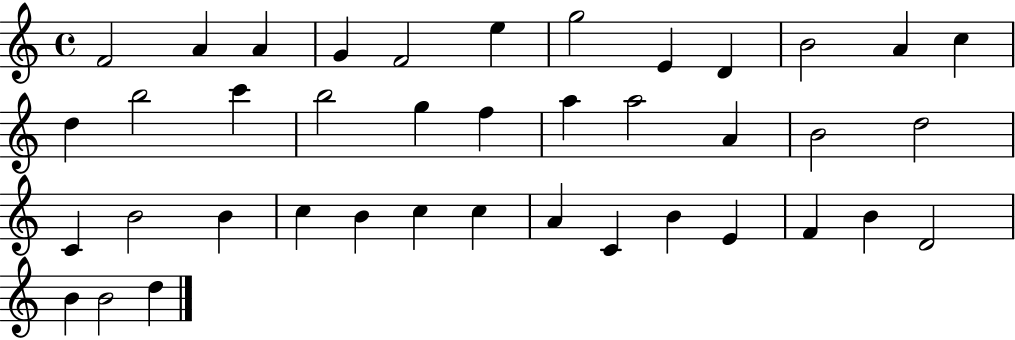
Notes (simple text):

F4/h A4/q A4/q G4/q F4/h E5/q G5/h E4/q D4/q B4/h A4/q C5/q D5/q B5/h C6/q B5/h G5/q F5/q A5/q A5/h A4/q B4/h D5/h C4/q B4/h B4/q C5/q B4/q C5/q C5/q A4/q C4/q B4/q E4/q F4/q B4/q D4/h B4/q B4/h D5/q